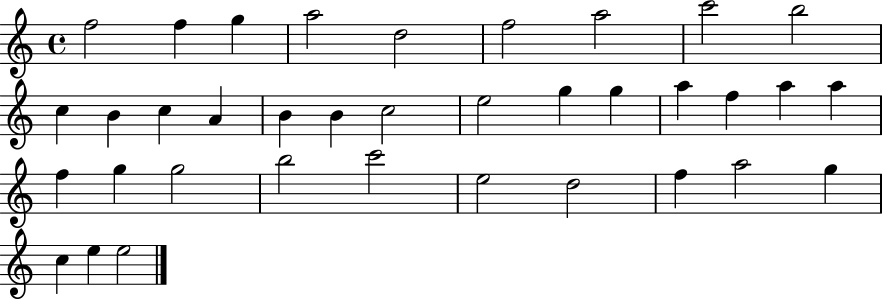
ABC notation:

X:1
T:
M:C
L:1/8
K:C
f4 f2 g2 | a4 d4 | f4 a4 | c'4 b4 |
c2 B2 c2 A2 | B2 B2 c4 | e4 g2 g2 | a2 f2 a2 a2 |
f2 g2 g4 | b4 c'4 | e4 d4 | f2 a4 g2 |
c2 e2 e4 |]